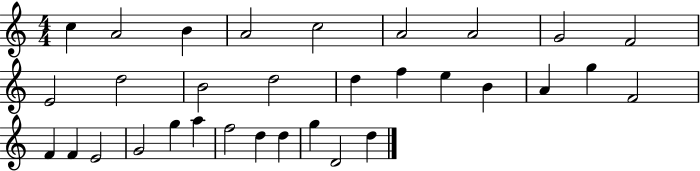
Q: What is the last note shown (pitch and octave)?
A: D5